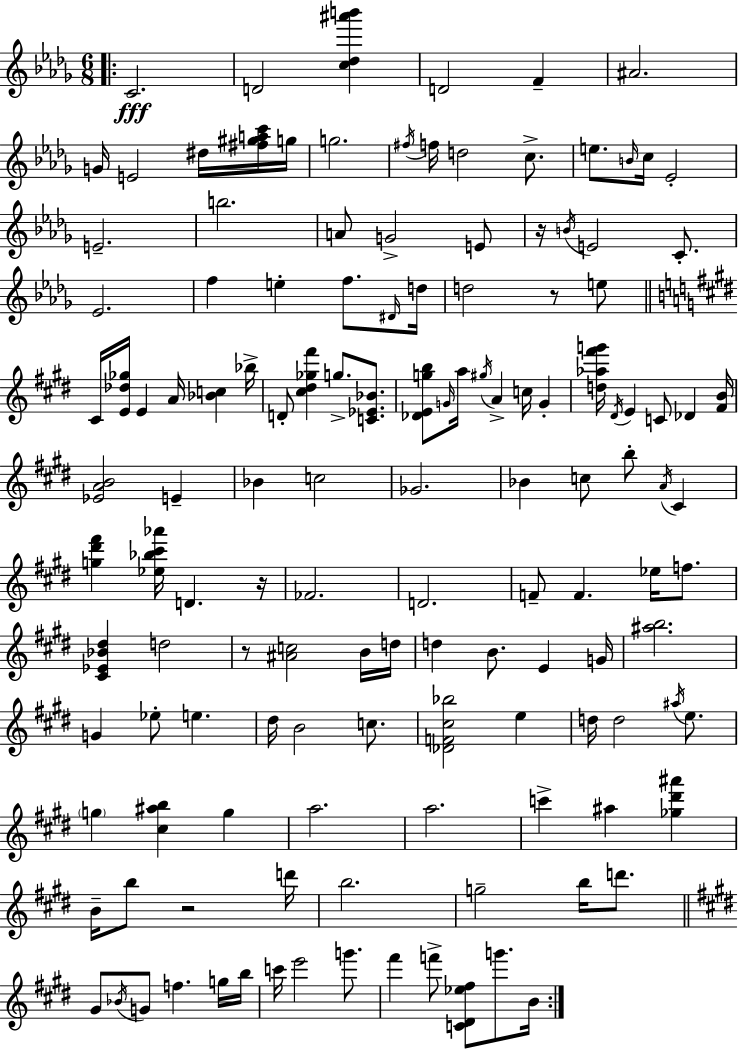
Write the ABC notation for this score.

X:1
T:
M:6/8
L:1/8
K:Bbm
|: !fff!C6 | =D4 [c_d^a'=b']2 | =D4 !tenuto!F2 | ^A6 |
=G/2 =E4 ^d/2 [^f^g=ac']/2 =g/2 | =g6 | {/^f/2} =f/2 =d4 !accent!c3/2 | =e3/2 {=B/2} c/2 ._E4 |
!tenuto!=E6 | =b6 | =A !accent!=G4 =E | z/2 {/=B/2} =E4 .C3/2 |
E6 | f2 .=e2 f3/2 {^D/2} =d/2 | =d4 z =e ||
K:E
C/2 [E_d_g]/2 E2 A/2 [_B=c]2 !accent!_b/2 | .=D [c^d_gf']2 !accent!=g3/2 [=C_E_B]3/2 | [_DE=gb] {=G/2} a/2 {/^g/2} !accent!A2 =c/2 .=G2 | [=d_af'=g']/2 {/^D/2} E2 =C _D2 [FB]/2 |
[_EAB]4 !tenuto!=E2 | _B2 =c4 | _G6 | _B2 =c .=b {/A/2} ^C2 |
[=gd'f']2 [_e_bc'_a']/2 =D3 z/2 | _F6 | =D6 | !tenuto!=F =F3 _e/2 =f3/2 |
[C_E_Bd]2 =d4 | z [^A=c]4 B/2 =d/2 | =d2 B3/2 E2 =G/2 | [^ab]6 |
=G2 ._e =e3 | d/2 B4 =c3/2 | [_D=Fc_b]4 e2 | =d/2 =d4 {/^a/2} e3/2 |
=g2 [c^ab]2 =g2 | a6 | a6 | !accent!=c'2 ^a2 [_gd'^a']2 |
!tenuto!B/2 b z4 =d'/2 | b6 | !tenuto!=g4 b/2 =d'3/2 ||
K:E
G {/_B/2} =G =f3 =g/2 =b/2 | =c'/2 e'4 =g'3/2 | f'2 !accent!=f' [=CD_e^f] =g'3/2 B/2 :|